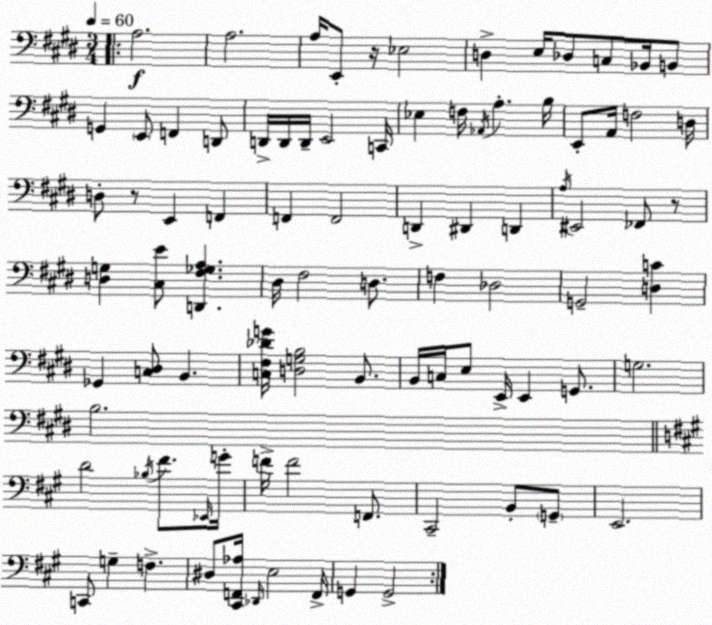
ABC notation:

X:1
T:
M:3/4
L:1/8
Q:1/4=60
K:E clef=bass
|: !f!A,6 | A,6 | A,/2 .E,, z/2 _E,4 | !accent!=D,2 E,/2 _D, =C, _B,,/2 =B,, |
=G,,2 E,, =F,,2 =D,, | !accent!=D,,/2 =D,,/2 !tenuto!=D,,/2 E,,4 =C,,/2 | _E,2 =F,/2 {/_A,,/2} .=A,3 B,/2 | .E,, A,,/2 =F,4 =D,/2 |
.=D, z E,,2 =F,,2 | =F,,2 =F,,4 | !accent!=D,,2 ^D,,2 =D,,2 | {/A,/2} ^E,,4 _F,, z |
[=D,=G,]2 [C,E] [=D,,F,_G,A,]3 | D,/2 F,4 =D,3/2 | =F,2 _D,4 | !tenuto!=G,,4 [=D,=C]2 |
_G,,2 [=C,D,] B,,3 | [=C,F,_D=G]/2 [=D,=G,B,]4 B,,3/2 | B,,/2 =C,/2 E, !accent!E,,/2 E,,2 =G,,3/2 | =G,6 |
B,6 ||
K:A clef=bass
D4 {/_B,/2} F3/2 {_E,,/2} .=G/2 | !accent!=F/2 =F4 =F,,3/2 | !tenuto!C,,4 .B,, !tenuto!=G,, | E,,6 |
=C,, !tenuto!=G,2 !accent!=F,3 | ^D, [C,,=F,,_A,]/2 {_D,,/2} E,4 !accent!=F,,/2 | =G,,2 !accent!=G,,4 :|